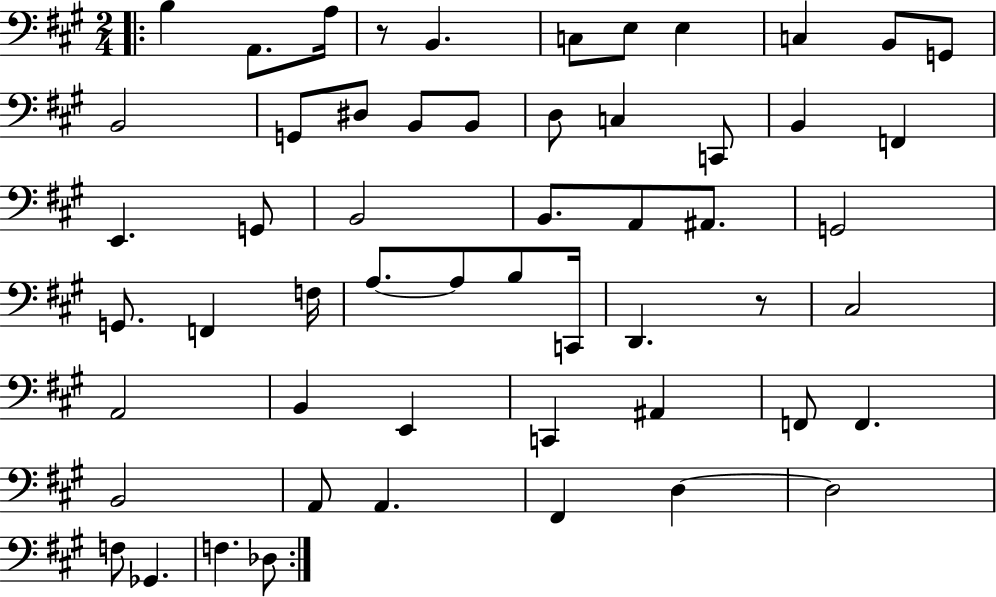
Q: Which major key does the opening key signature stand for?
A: A major